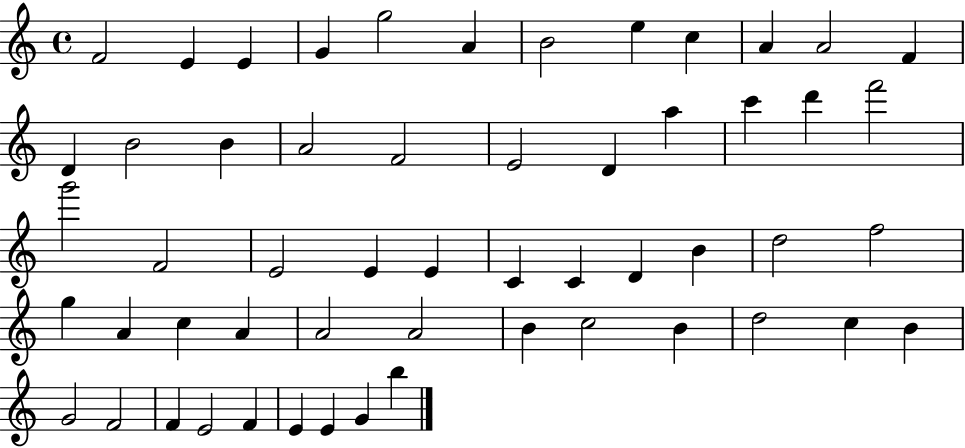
X:1
T:
M:C
L:1/8
K:C
F4 E2 E2 | G2 g4 A2 | B4 e2 c2 | A2 A4 F2 |
D2 B4 B2 | A4 F4 | E4 D2 a2 | c'2 d'2 f'4 |
g'4 F4 | E4 E2 E2 | C2 C2 D2 B2 | d4 f4 |
g2 A2 c2 A2 | A4 A4 | B2 c4 B2 | d4 c2 B2 |
G4 F4 | F2 E4 F2 | E2 E2 G2 b2 |]